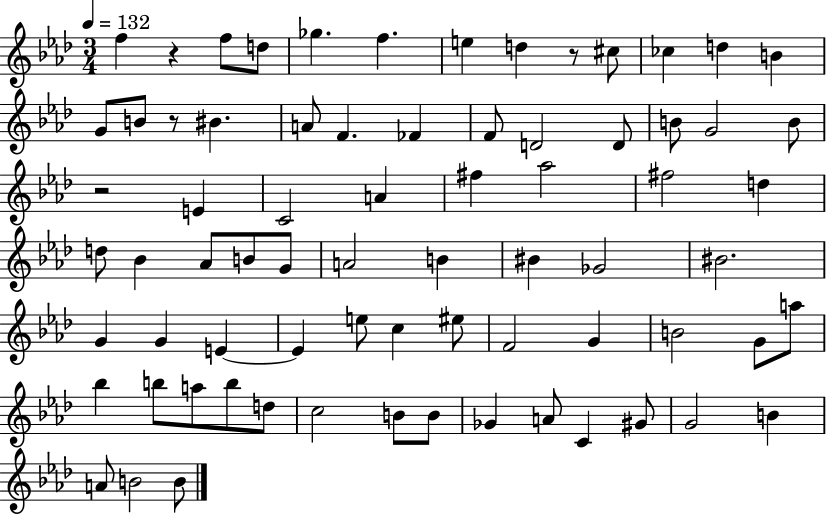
{
  \clef treble
  \numericTimeSignature
  \time 3/4
  \key aes \major
  \tempo 4 = 132
  f''4 r4 f''8 d''8 | ges''4. f''4. | e''4 d''4 r8 cis''8 | ces''4 d''4 b'4 | \break g'8 b'8 r8 bis'4. | a'8 f'4. fes'4 | f'8 d'2 d'8 | b'8 g'2 b'8 | \break r2 e'4 | c'2 a'4 | fis''4 aes''2 | fis''2 d''4 | \break d''8 bes'4 aes'8 b'8 g'8 | a'2 b'4 | bis'4 ges'2 | bis'2. | \break g'4 g'4 e'4~ | e'4 e''8 c''4 eis''8 | f'2 g'4 | b'2 g'8 a''8 | \break bes''4 b''8 a''8 b''8 d''8 | c''2 b'8 b'8 | ges'4 a'8 c'4 gis'8 | g'2 b'4 | \break a'8 b'2 b'8 | \bar "|."
}